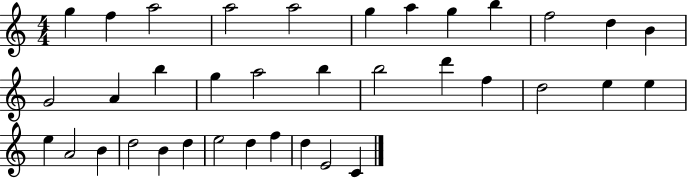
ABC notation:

X:1
T:
M:4/4
L:1/8
K:C
g2 f2 a4 | a4 a4 | g2 a2 g2 b2 | f4 d2 B2 |
G4 A2 b2 | g2 a4 b2 | b4 d'2 f2 | d4 e2 e2 |
e2 A4 B2 | d4 B2 d2 | e4 d2 f2 | d2 E4 C2 |]